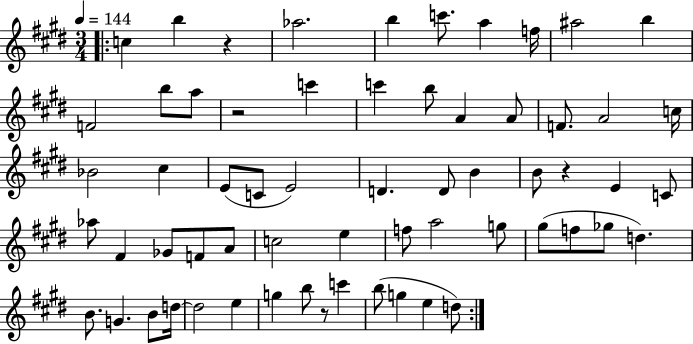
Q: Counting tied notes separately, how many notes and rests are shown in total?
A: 62